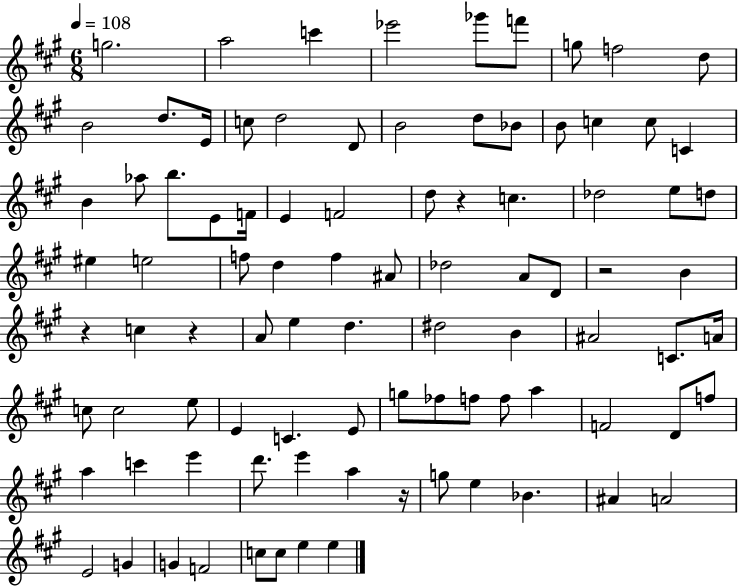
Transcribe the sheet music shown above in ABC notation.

X:1
T:
M:6/8
L:1/8
Q:1/4=108
K:A
=g6 | a4 =c'2 | _e'4 _g' =f' | =g =f4 d |
B4 d3/2 E/2 | =c d4 D | B4 d _B | B =c2 =c =C2 |
B2 _a b3/2 E =F/2 | E2 =F4 | d z2 =c3 | _d4 e =d |
^e2 =e4 | =f d2 =f2 ^A | _d4 A =D | z4 B2 |
z2 =c2 z2 | A e2 d3 | ^d4 B2 | ^A4 =C3/2 =A/2 |
=c =c4 e | E2 =C3 E | =g _f =f =f a2 | =F4 D =f |
a2 =c'2 e'2 | d'3/2 e'2 a2 z/2 | =g e2 _B3 | ^A2 =A4 |
E4 =G2 | =G2 =F4 | =c =c e2 e2 |]